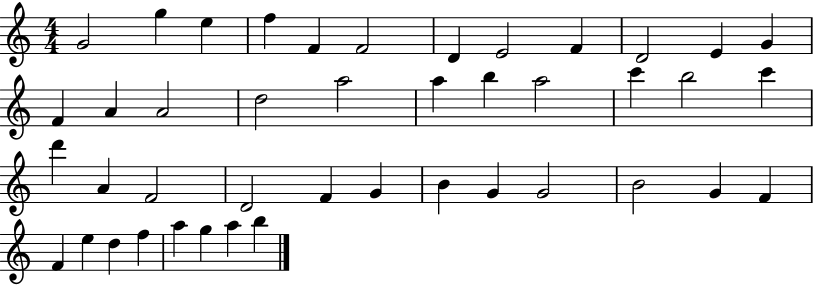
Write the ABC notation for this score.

X:1
T:
M:4/4
L:1/8
K:C
G4 g2 e2 | f2 F2 F4 | D2 E4 F2 | D4 E2 G2 |
F2 A2 A4 | d4 a4 | a2 b2 a4 | c'2 b4 c'2 |
d'2 A2 F4 | D4 F2 G2 | B2 G2 G4 | B4 G2 F2 |
F2 e2 d2 f2 | a2 g2 a2 b2 |]